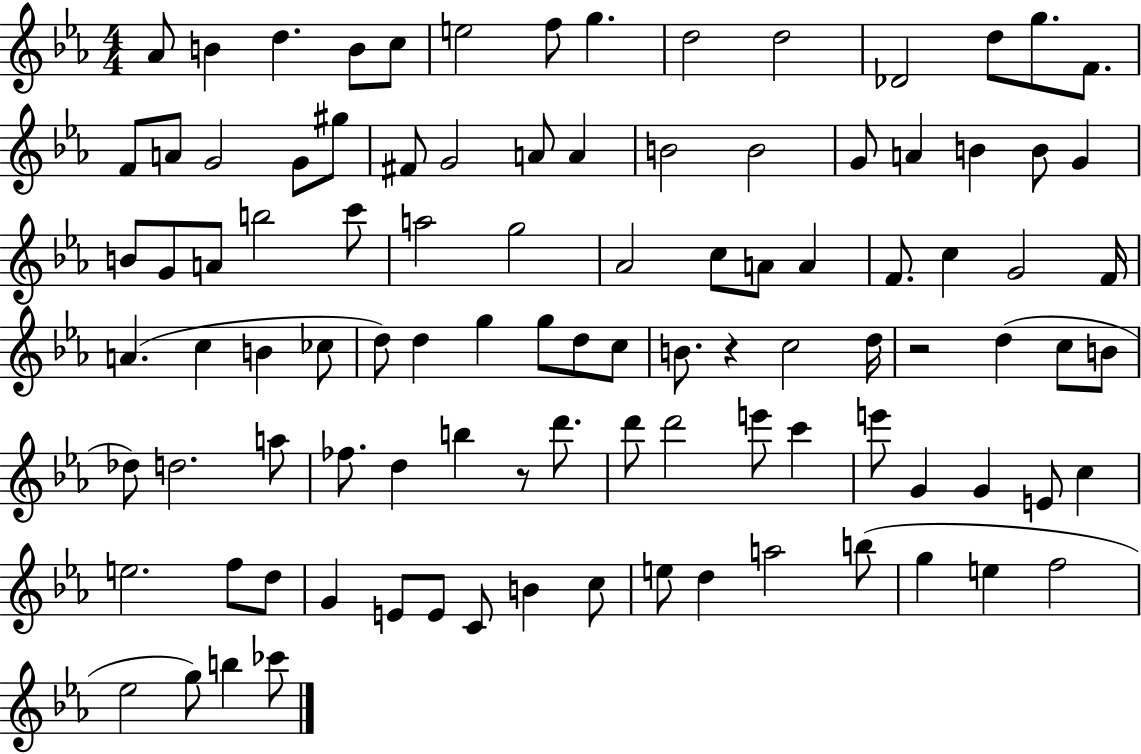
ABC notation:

X:1
T:
M:4/4
L:1/8
K:Eb
A =B2 d3 =B c | =e4 f g3 | d4 d4 | _D4 =d g3/2 F3/2 |
F =A G4 G ^g | ^F G4 =A =A2 | =B4 =B4 | G =A2 =B2 =B G2 |
=B G =A =b4 c' | =a4 g4 | A4 c =A =A2 | F3/2 c2 G4 F/2 |
(=A3 c2 =B2 _c | d) d2 g2 g d c | =B3/2 z2 c4 d/2 | z4 (d2 c =B |
_d) =d6 =a | _f3/2 d2 =b2 z d'3/2 | d' d'4 =e' c'2 | =e' G2 G2 =E c2 |
=e6 f d | G2 =E =E C =B2 c | =e d2 =a4 (=b | g2 =e2 f4 |
e4 g) =b2 _c' |]